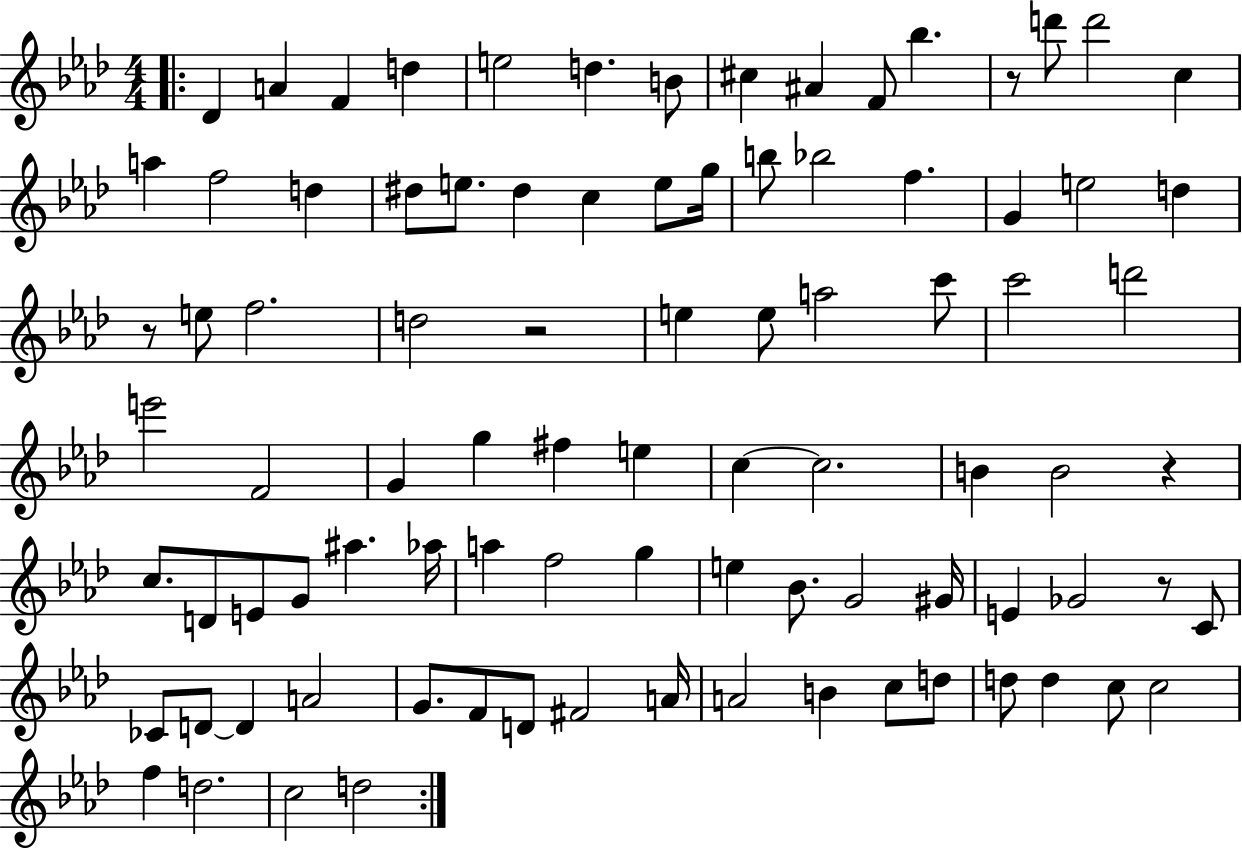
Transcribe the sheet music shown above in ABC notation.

X:1
T:
M:4/4
L:1/8
K:Ab
|: D2 =A2 F2 =d2 | =e4 =d3 =B | ^c2 ^A2 F b3 | z =d' =d'4 c2 |
=a2 f4 =d2 | ^d =e3/2 ^d2 c2 =e g/2 | =b _b4 f3 | G2 =e4 =d2 |
z =e f6 | =d4 z4 | =e2 =e =a4 c' | c'4 =d'4 |
=e'4 F4 | G2 g2 ^f2 =e2 | c2- c6 | =B2 =B4 z2 |
c3/2 =D =E G ^a3 _a/2 | =a2 f4 g2 | =e2 B3/2 G4 ^G/2 | =E2 _G4 z C |
_C =D- =D2 =A4 | G3/2 F =D ^F4 =A/2 | =A4 =B2 c =d | =d =d2 c c4 |
f2 =d6 | c4 =d4 :|